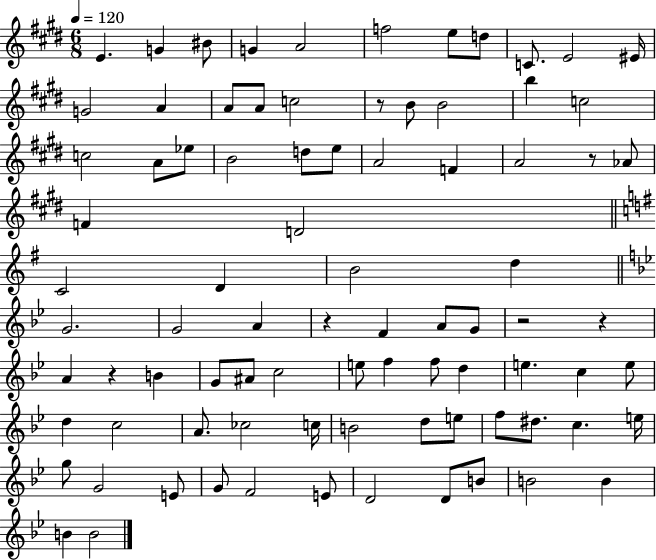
{
  \clef treble
  \numericTimeSignature
  \time 6/8
  \key e \major
  \tempo 4 = 120
  e'4. g'4 bis'8 | g'4 a'2 | f''2 e''8 d''8 | c'8. e'2 eis'16 | \break g'2 a'4 | a'8 a'8 c''2 | r8 b'8 b'2 | b''4 c''2 | \break c''2 a'8 ees''8 | b'2 d''8 e''8 | a'2 f'4 | a'2 r8 aes'8 | \break f'4 d'2 | \bar "||" \break \key e \minor c'2 d'4 | b'2 d''4 | \bar "||" \break \key g \minor g'2. | g'2 a'4 | r4 f'4 a'8 g'8 | r2 r4 | \break a'4 r4 b'4 | g'8 ais'8 c''2 | e''8 f''4 f''8 d''4 | e''4. c''4 e''8 | \break d''4 c''2 | a'8. ces''2 c''16 | b'2 d''8 e''8 | f''8 dis''8. c''4. e''16 | \break g''8 g'2 e'8 | g'8 f'2 e'8 | d'2 d'8 b'8 | b'2 b'4 | \break b'4 b'2 | \bar "|."
}